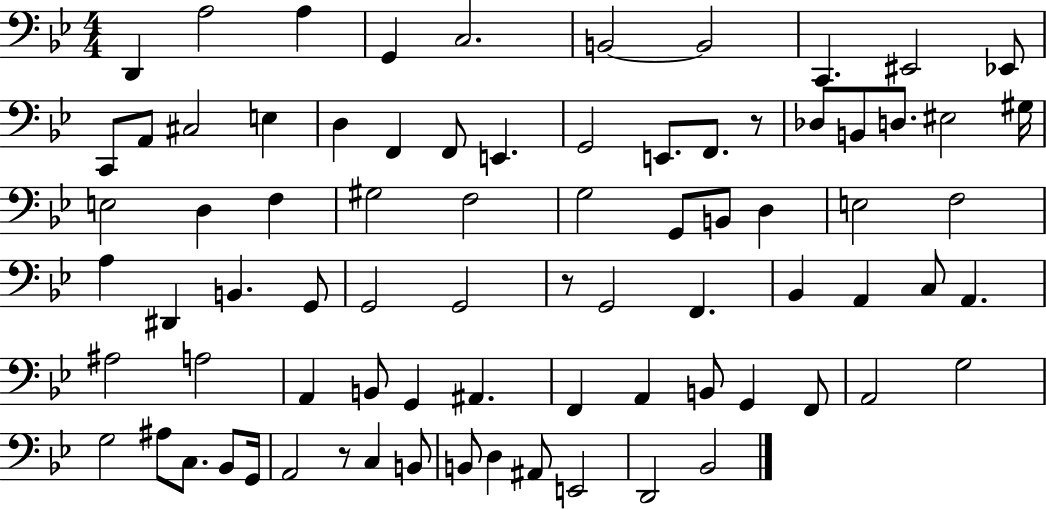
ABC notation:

X:1
T:
M:4/4
L:1/8
K:Bb clef=bass
D,,2 A,4 A,2 | G,,2 C,6 | =B,,4- =B,,4 | C,,3 ^E,,4 _E,, |
C,, A,, ^C,4 =E,2 | D,2 F,,2 F,, =E,,3 | G,,4 =E,,3/2 F,,3/2 z | _D, =B,, =D,3/2 ^E,4 ^G,/2 |
=E,4 D,2 F,2 | ^G,4 F,4 | G,4 G,, =B,, D,2 | =E,4 F,4 |
A,2 ^D,,2 =B,,3 G,, | G,,4 G,,4 | z G,,4 F,,3 | B,,2 A,,2 C, A,,3 |
^A,4 =A,4 | A,,2 =B,, G,,2 ^A,,3 | F,,2 A,,2 =B,, G,,2 F,, | A,,4 G,4 |
G,4 ^A, C,3/2 B,, G,,/2 | A,,4 z C,2 =B,, | =B,, D,2 ^A,, =E,,4 | D,,4 B,,4 |]